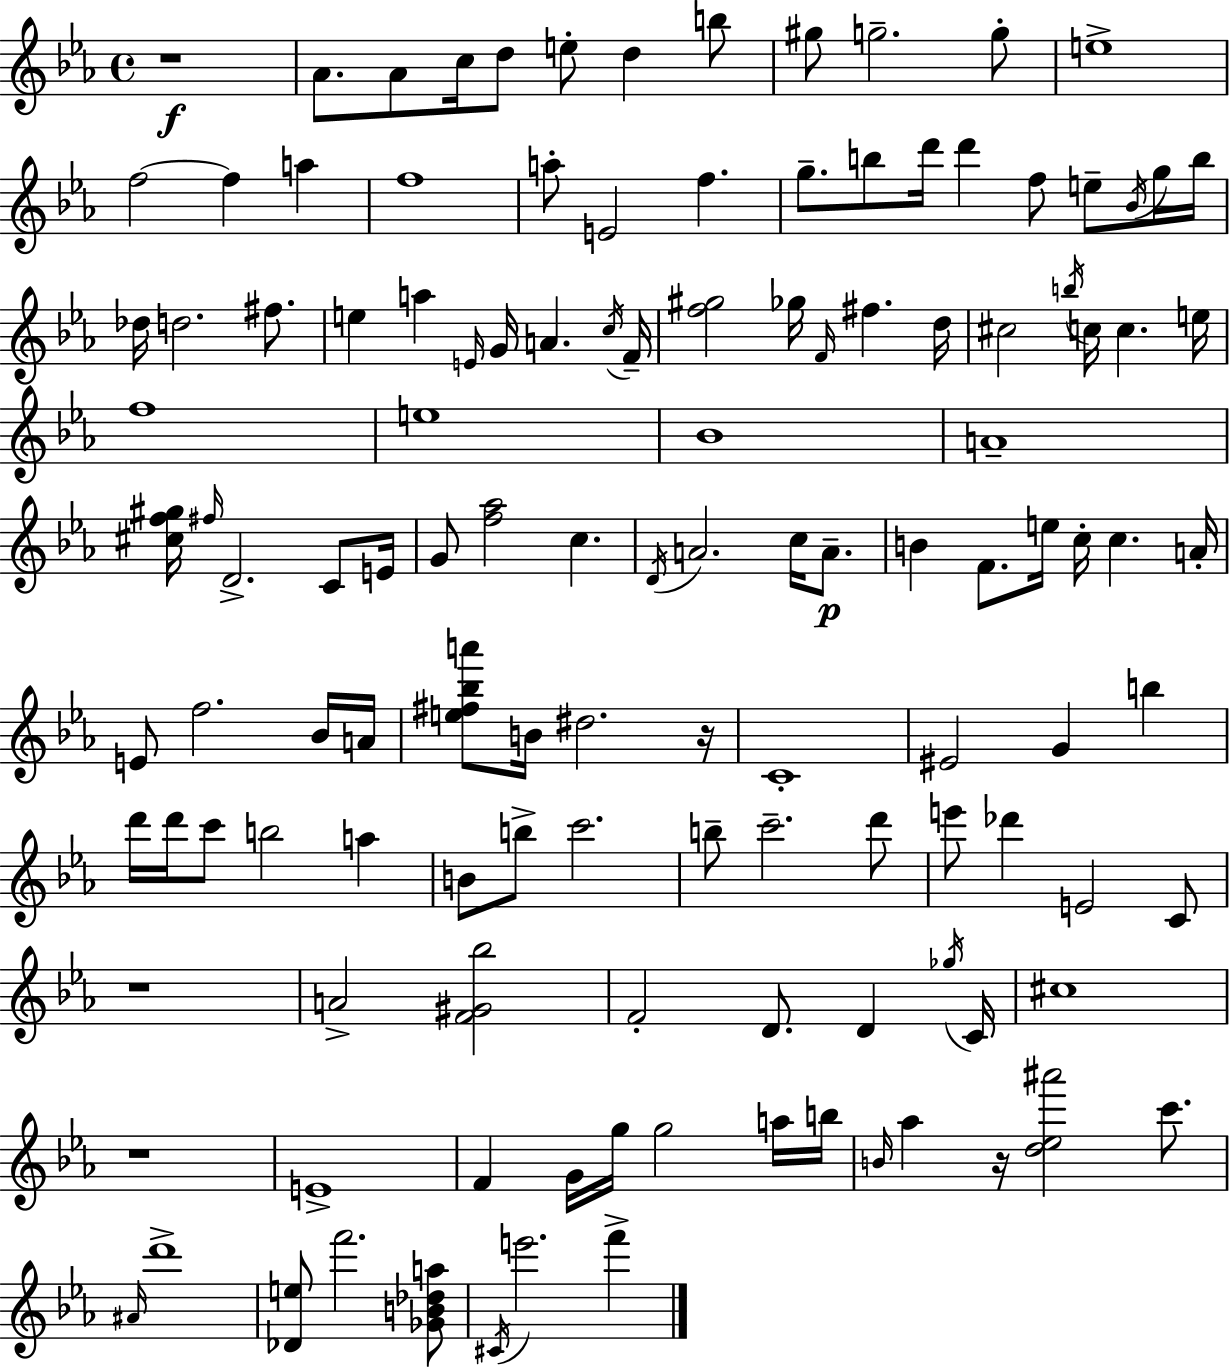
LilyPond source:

{
  \clef treble
  \time 4/4
  \defaultTimeSignature
  \key c \minor
  r1\f | aes'8. aes'8 c''16 d''8 e''8-. d''4 b''8 | gis''8 g''2.-- g''8-. | e''1-> | \break f''2~ f''4 a''4 | f''1 | a''8-. e'2 f''4. | g''8.-- b''8 d'''16 d'''4 f''8 e''8-- \acciaccatura { bes'16 } g''16 b''16 | \break des''16 d''2. fis''8. | e''4 a''4 \grace { e'16 } g'16 a'4. \acciaccatura { c''16 } f'16-- | <f'' gis''>2 ges''16 \grace { f'16 } fis''4. d''16 | cis''2 \acciaccatura { b''16 } c''16 c''4. e''16 | \break f''1 | e''1 | bes'1 | a'1-- | \break <cis'' f'' gis''>16 \grace { fis''16 } d'2.-> c'8 e'16 | g'8 <f'' aes''>2 c''4. | \acciaccatura { d'16 } a'2. c''16 a'8.--\p | b'4 f'8. e''16 c''16-. c''4. a'16-. | \break e'8 f''2. bes'16 a'16 | <e'' fis'' bes'' a'''>8 b'16 dis''2. r16 | c'1-. | eis'2 g'4 b''4 | \break d'''16 d'''16 c'''8 b''2 a''4 | b'8 b''8-> c'''2. | b''8-- c'''2.-- d'''8 | e'''8 des'''4 e'2 c'8 | \break r1 | a'2-> <f' gis' bes''>2 | f'2-. d'8. d'4 \acciaccatura { ges''16 } c'16 | cis''1 | \break r1 | e'1-> | f'4 g'16 g''16 g''2 a''16 b''16 | \grace { b'16 } aes''4 r16 <d'' ees'' ais'''>2 c'''8. | \break \grace { ais'16 } d'''1-> | <des' e''>8 f'''2. <ges' b' des'' a''>8 | \acciaccatura { cis'16 } e'''2. f'''4-> | \bar "|."
}